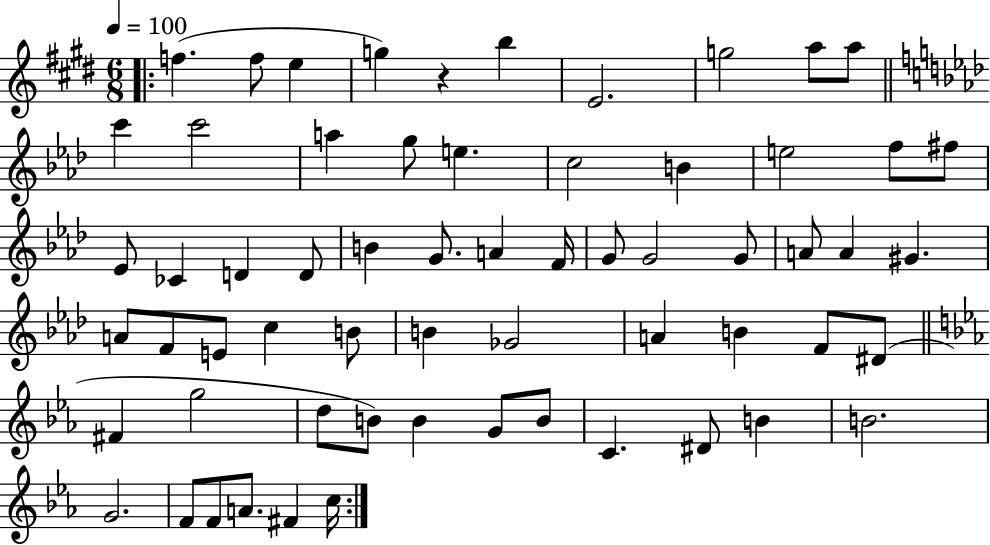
{
  \clef treble
  \numericTimeSignature
  \time 6/8
  \key e \major
  \tempo 4 = 100
  \repeat volta 2 { \bar ".|:" f''4.( f''8 e''4 | g''4) r4 b''4 | e'2. | g''2 a''8 a''8 | \break \bar "||" \break \key aes \major c'''4 c'''2 | a''4 g''8 e''4. | c''2 b'4 | e''2 f''8 fis''8 | \break ees'8 ces'4 d'4 d'8 | b'4 g'8. a'4 f'16 | g'8 g'2 g'8 | a'8 a'4 gis'4. | \break a'8 f'8 e'8 c''4 b'8 | b'4 ges'2 | a'4 b'4 f'8 dis'8( | \bar "||" \break \key ees \major fis'4 g''2 | d''8 b'8) b'4 g'8 b'8 | c'4. dis'8 b'4 | b'2. | \break g'2. | f'8 f'8 a'8. fis'4 c''16 | }
}